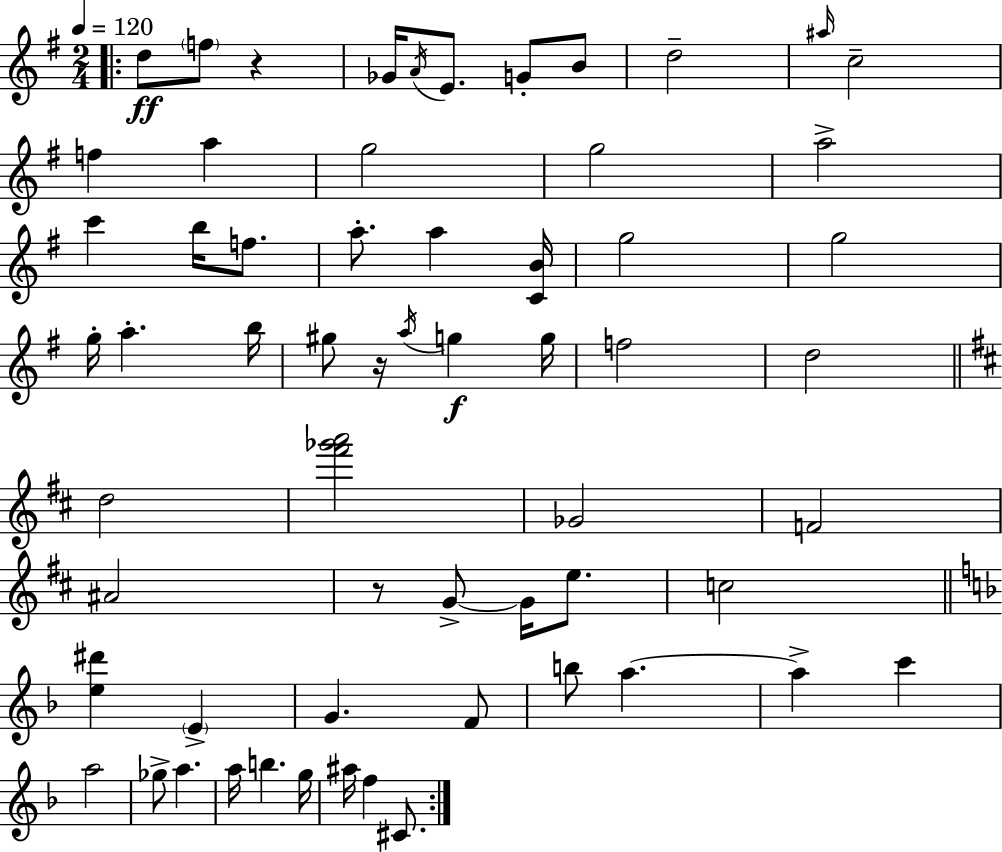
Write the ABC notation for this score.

X:1
T:
M:2/4
L:1/8
Q:1/4=120
K:Em
|: !ff!d =f z2 | _G/2 {/A/2} E3/2 .=G B | !tenuto!d4 | {^a/2} !tenuto!c4 |
=f2 a2 | g4 | g4 | !accent!a4 |
c'2 b/2 =f3/2 | .a3/2 a2 [CB]/2 | g4 | g4 |
.g/2 .a3 b/2 | ^g z/2 {/a/2} !f!=g2 =g/2 | =f4 | d4 ||
K:D
d4 | [f'_g'a']4 | _G4 | =F4 |
^A4 | z !accent!G- G/2 e3/2 | =c4 ||
K:Dm
[e^d']2 !accent!E2 | G3 F | =b a3- | !accent!a2 c'2 |
a4 | !accent!_g a3 | a/2 =b3 g/2 | ^a/2 f2 ^C3/2 :|